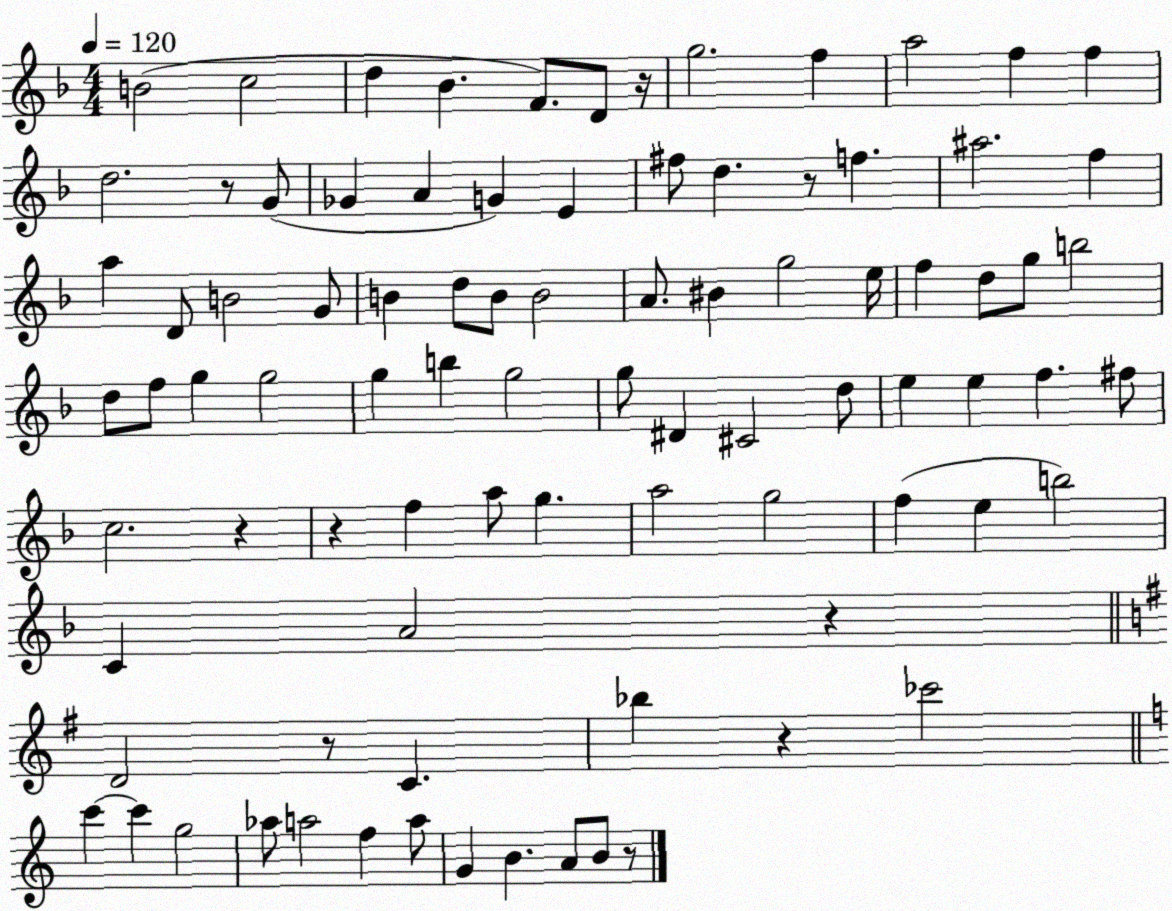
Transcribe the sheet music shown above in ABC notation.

X:1
T:
M:4/4
L:1/8
Q:1/4=120
K:F
(=B4 c4 | d2 B3 F3/2) D z/2 | g6 f2 | a4 f2 f2 |
d6 z (G | _G2 A2 =G2) E2 | ^f d3 z =f3 | ^a6 f2 |
a2 D =B4 G | =B2 d =B =B4 | A3/2 ^B2 g4 e/2 | f2 d g =b4 |
d f g2 g4 | g2 =b2 g4 | g ^D2 ^C4 =d | e2 e2 f3 ^f |
c6 z2 | z2 f2 a g3 | a4 g4 | (f2 e2 =b4) |
C2 A4 z2 ||
K:Em
D4 z C3 | _b2 z2 _c'4 ||
K:Am
c'2- c'2 g4 | _a =a4 f2 =a | G2 B3 A B z |]